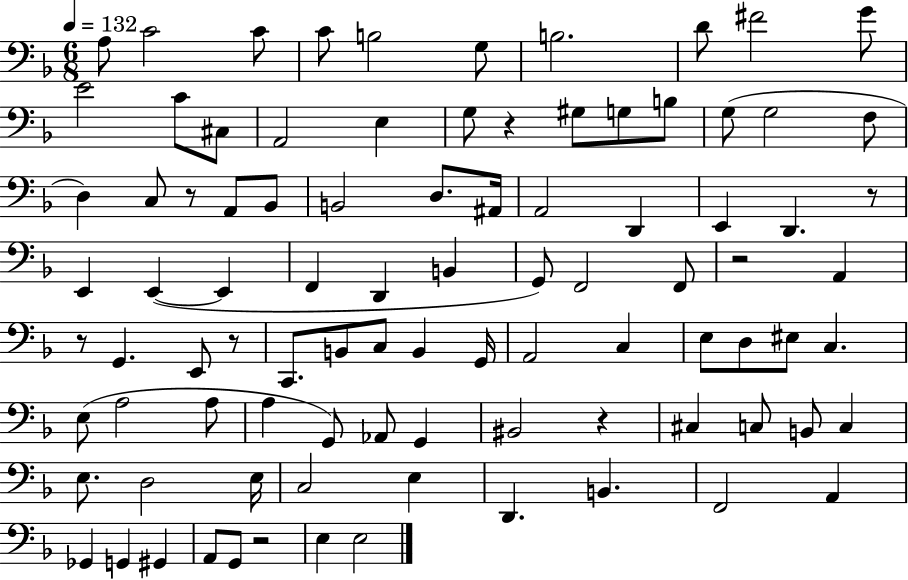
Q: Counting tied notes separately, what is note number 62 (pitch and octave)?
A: Ab2